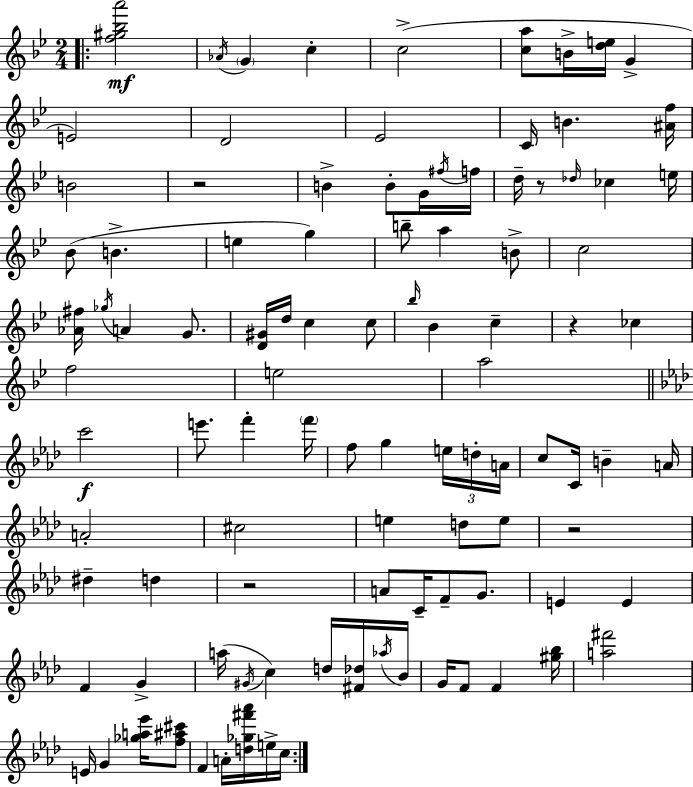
X:1
T:
M:2/4
L:1/8
K:Gm
|: !mf![f^gba']4 | {/_A/2} G2 .c2 | (!accent!c4 | [ca] !accent!=B/2 [d=e]/2 !accent!G2 |
=E4) | D4 | E4 | C/2 =B3 [^Af]/2 |
=B4 | z4 | !accent!=B2 .=B G/2 {/^f/2} =f/2 | !tenuto!d/2 z {_d/2} _c2 =e/2 |
(B !accent!=B3 | =e2 g2) | !tenuto!=b a2 !accent!=B | c4 |
[_A^f]/2 {/_g/2} =A2 =G3/2 | [D^G]/2 d/2 c2 c | {b/2} B2 !tenuto!c2 | z2 _c2 |
f4 | =e4 | a4 ||
K:Ab
!f!c'4 | =e'3/2 .f'2 f'/2 | f g2 (3=e/2 .=d/2 =A/2 | c C/2 !tenuto!=B2 =A/2 |
.=A4 | ^c4 | =e2 =d =e | z4 |
!tenuto!^d2 =d2 | z4 | =A !tenuto!C/2 !tenuto!F G3/2 | =E2 =E2 |
F2 !accent!G2 | (=a/2 {/^G/2} c2) =d/2 [^F_d]/2 {/_a/2} B/2 | G/2 F F2 [^gb]/2 | [=a^f']4 |
=E/2 G2 [_g=a_e']/2 [f^a^c'] | F2 .=A/2 [=d_g^f'_a']/2 !accent!=e/2 c/2 :|